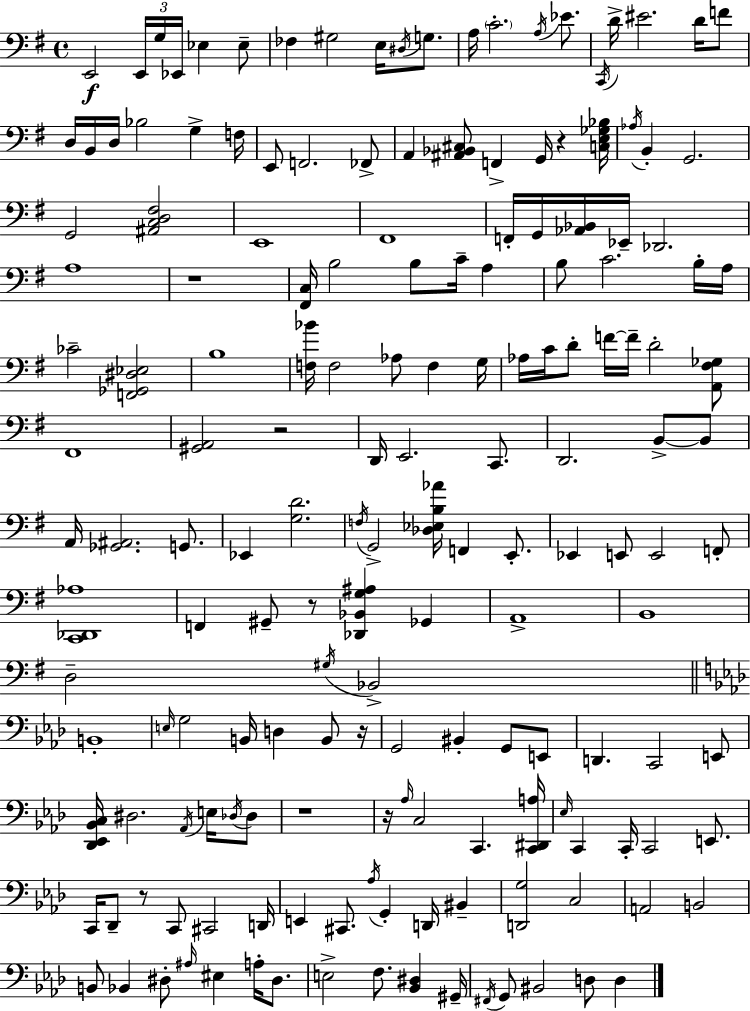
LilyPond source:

{
  \clef bass
  \time 4/4
  \defaultTimeSignature
  \key g \major
  e,2\f \tuplet 3/2 { e,16 g16 ees,16 } ees4 ees8-- | fes4 gis2 e16 \acciaccatura { dis16 } g8. | a16 \parenthesize c'2.-. \acciaccatura { a16 } ees'8. | \acciaccatura { c,16 } d'16-> eis'2. d'16 f'8 | \break d16 b,16 d16 bes2 g4-> f16 | e,8 f,2. fes,8-> | a,4 <ais, bes, cis>8 f,4-> g,16 r4 <c e ges bes>16 | \acciaccatura { aes16 } b,4-. g,2. | \break g,2 <ais, c d fis>2 | e,1 | fis,1 | f,16-. g,16 <aes, bes,>16 ees,16-- des,2. | \break a1 | r1 | <fis, c>16 b2 b8 c'16-- a4 | b8 c'2. b16-. a16 | \break ces'2-- <f, ges, dis ees>2 | b1 | <f bes'>16 f2 aes8 f4 g16 | aes16 c'16 d'8-. f'16~ f'16-- d'2-. <a, fis ges>8 | \break fis,1 | <gis, a,>2 r2 | d,16 e,2. c,8. | d,2. b,8->~ b,8 | \break a,16 <ges, ais,>2. g,8. | ees,4 <g d'>2. | \acciaccatura { f16 } g,2-> <des ees b aes'>16 f,4 e,8.-. | ees,4 e,8 e,2 f,8-. | \break <c, des, aes>1 | f,4 gis,8-- r8 <des, bes, g ais>4 ges,4 | a,1-> | b,1 | \break d2-- \acciaccatura { gis16 } bes,2-> | \bar "||" \break \key f \minor b,1-. | \grace { e16 } g2 b,16 d4 b,8 r16 | g,2 bis,4-. g,8 e,8 | d,4. c,2 e,8 | \break <des, ees, bes, c>16 dis2. \acciaccatura { aes,16 } e16 \acciaccatura { des16 } des8 | r1 | r16 \grace { aes16 } c2 c,4. <c, dis, a>16 | \grace { ees16 } c,4 c,16-. c,2 e,8. | \break c,16 des,8-- r8 c,8 cis,2 d,16 | e,4 cis,8. \acciaccatura { aes16 } g,4-. d,16 bis,4-- | <d, g>2 c2 | a,2 b,2 | \break b,8 bes,4 dis8-. \grace { ais16 } eis4 a16-. dis8. | e2-> f8. <bes, dis>4 gis,16-- | \acciaccatura { fis,16 } g,8 bis,2 d8 d4 | \bar "|."
}